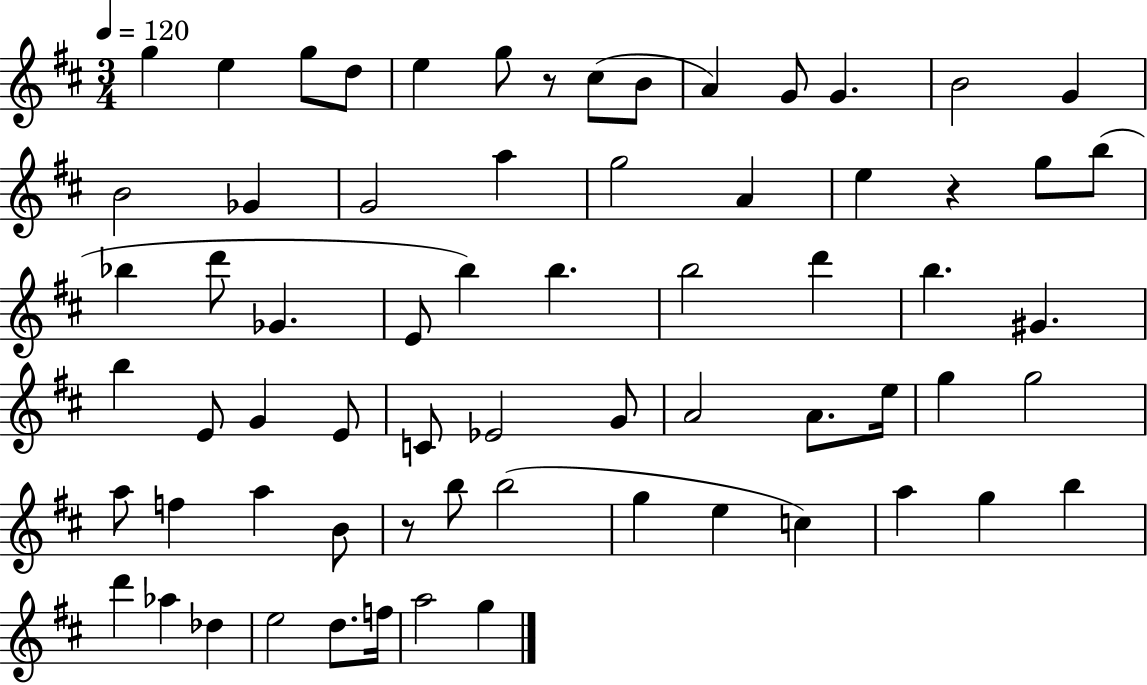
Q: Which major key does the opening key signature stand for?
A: D major